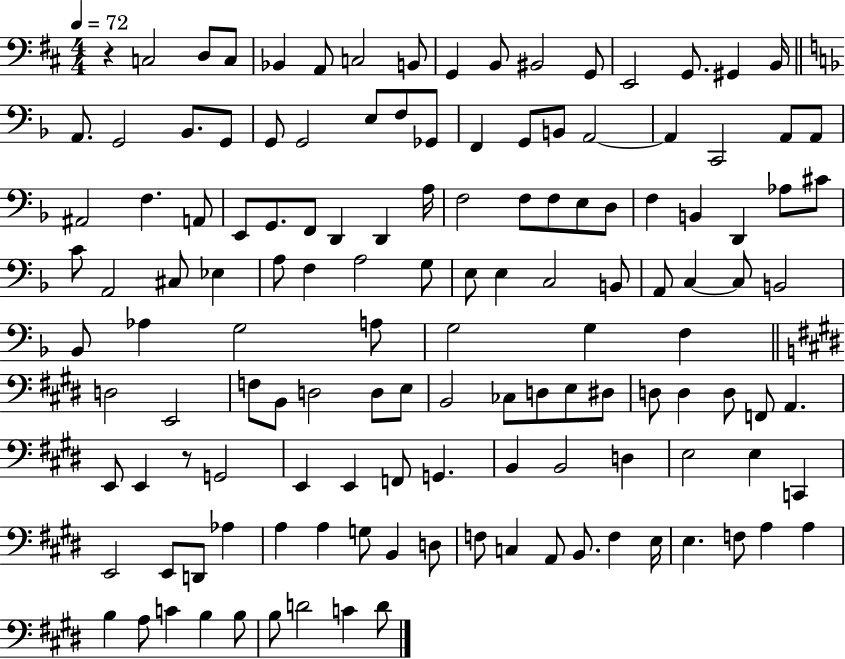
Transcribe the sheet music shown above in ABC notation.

X:1
T:
M:4/4
L:1/8
Q:1/4=72
K:D clef=bass
z2 =C,4 D, =C, | _B,,2 A,, =C,4 =B,, | G,,2 B,, ^B,,4 G,, | E,,4 G,,3/2 ^G,,2 B,,/2 ||
K:F clef=bass
A,,3/2 G,,4 B,,3/2 G,, | G,, G,,4 E, F, _G,, | F,,2 G,, =B,, A,,4- | A,,2 C,,4 A,, A,, |
^A,,4 F,3 =A,, | E,, G,,3/2 F,, D,,2 D,,2 A,/2 | F,4 F, F, E, D, | F,2 =B,,2 D,,2 _A, ^C |
C A,,4 ^C, _E,2 | A, F,2 A,4 G, | E, E,2 C,4 =B,, | A,, C,2- C, =B,,4 |
B,, _A,2 G,4 =A, | G,4 G,2 F,2 ||
K:E clef=bass
=D,4 E,,4 | =F, B,, =D,4 =D, E, | B,,4 _C, =D, E, ^D, | =D, =D,2 =D, =F,, A,,3 |
E,, E,,2 z =G,,4 | E,,2 E,,2 =F,, =G,,3 | B,,2 B,,4 =D,2 | E,4 E,2 =C,,2 |
E,,4 E,, =D,, _A,2 | A,2 A,2 =G, B,,2 =D, | =F, =C,2 A,, B,,3/2 =F,2 E,/2 | E,3 =F, A,2 A,2 |
B,2 A, =C2 B,2 B, | B, =D4 =C2 =D |]